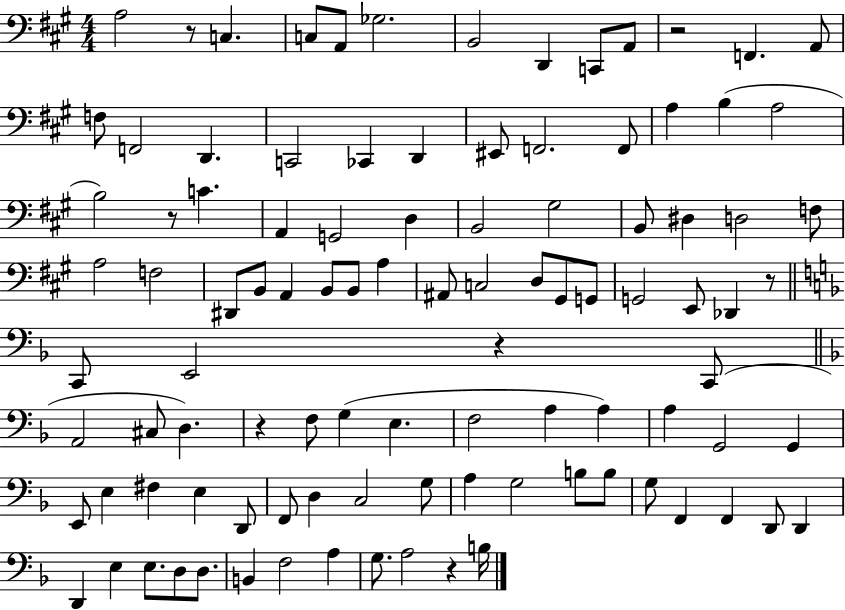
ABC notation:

X:1
T:
M:4/4
L:1/8
K:A clef=bass
A,4 z =C,3 | =C, A,, _G,6 | B,,4 D,,2 =C,, A,, | z4 =F,,3 A,, |
=F, =F,,4 D,,3 | =C,,4 _C,,2 D,,2 | ^E,, =F,,6 =F,, | A,2 (B,2 A,4 |
B,4) z =C3 | A,,2 =G,,4 D,2 | B,,4 G,4 | B,, ^D,2 =D,4 =F, |
A,4 =F,4 | ^D,, B,, A,,2 B,, B,, A,2 | ^A,, =C,4 D, G,, =G,, | =G,,4 E,, _D,,2 z ||
K:F clef=bass
C,, E,,4 z2 (C,, ||
K:Dm clef=bass
A,,4 ^C, D,3) | z2 F, (G,2 E,3 | F,4 A,2 A,2) | A,2 G,,4 G,,2 |
E,, E,2 ^F,2 E,2 D,, | F,, D,2 C,4 G, | A,2 G,4 =B, =B, | G, F,,2 F,,2 D,, D,,2 |
D,,2 E,2 E,3/2 D, D,3/2 | =B,,2 F,4 A,2 | G,3/2 A,4 z2 =B,/2 |]